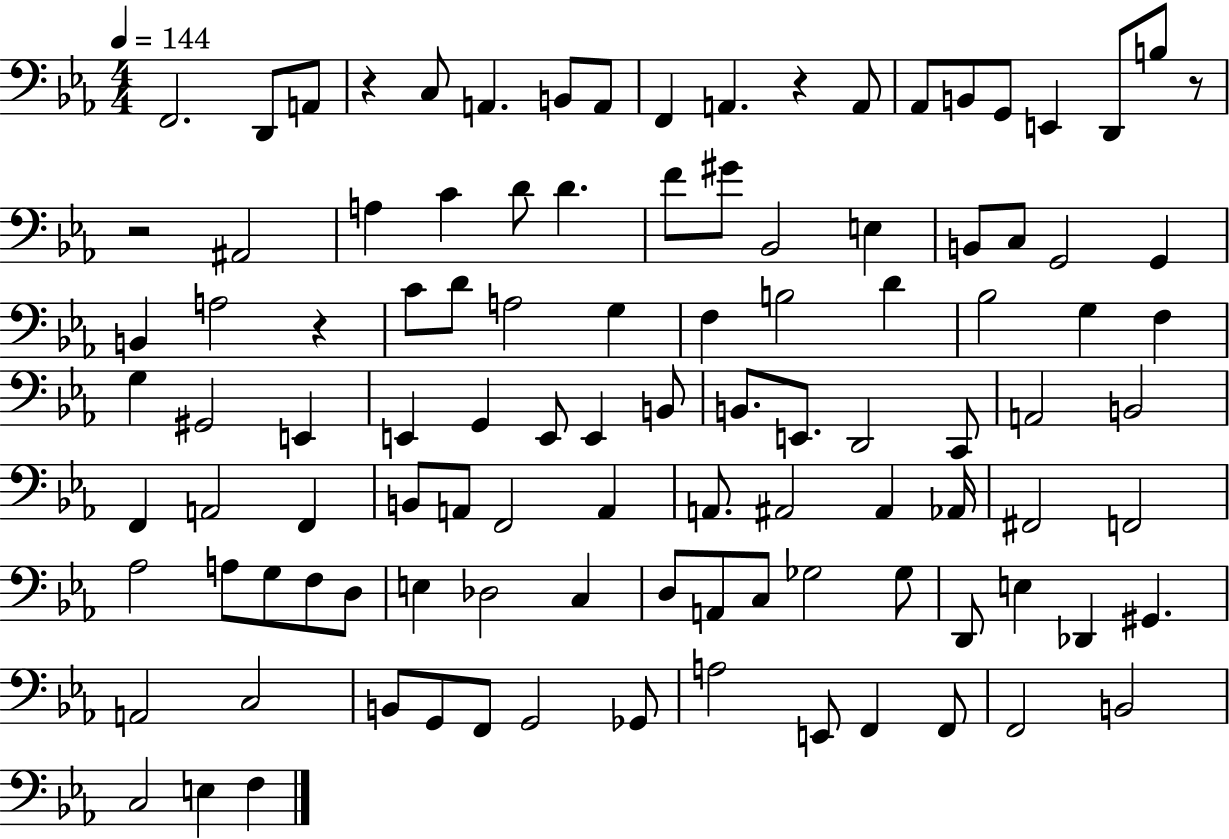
X:1
T:
M:4/4
L:1/8
Q:1/4=144
K:Eb clef=bass
F,,6 D,, =A,, | z2 C, =A,,3 =B,, =A,, | F,,2 =A,,3 z2 =A,, | A,, =B,, G,, =E,,2 D,, =B, z |
z4 ^A,,4 | =A,2 C2 D D3 | F ^G B,,4 =E,2 | =B,, C, G,,4 G,,2 |
=B,,2 =A,4 z2 | C D =A,4 G,2 | F,2 =B,4 D2 | B,4 G,2 F,2 |
G,2 ^G,,4 =E,,2 | =E,,2 G,,2 =E,, =E,,2 =B,, | =B,,3/2 =E,,3/2 D,,4 C,, | =A,,4 =B,,4 |
F,,2 =A,,4 F,,2 | =B,, =A,, F,,4 =A,,2 | =A,,3/2 ^A,,4 ^A,,2 _A,,/2 | ^F,,4 =F,,4 |
A,4 =A, G, F, D, | =E,2 _D,4 C,2 | D, =A,, C, _G,4 _G, | D,, =E,2 _D,,2 ^G,,3 |
=A,,4 C,4 | =B,, G,, F,, G,,4 _G,, | =A,4 =E,, F,,2 F,, | F,,4 =B,,4 |
C,4 =E,2 F,2 |]